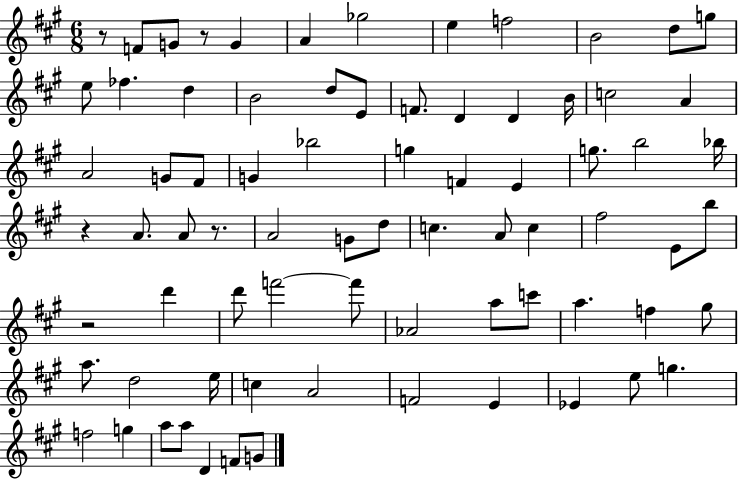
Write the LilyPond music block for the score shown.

{
  \clef treble
  \numericTimeSignature
  \time 6/8
  \key a \major
  r8 f'8 g'8 r8 g'4 | a'4 ges''2 | e''4 f''2 | b'2 d''8 g''8 | \break e''8 fes''4. d''4 | b'2 d''8 e'8 | f'8. d'4 d'4 b'16 | c''2 a'4 | \break a'2 g'8 fis'8 | g'4 bes''2 | g''4 f'4 e'4 | g''8. b''2 bes''16 | \break r4 a'8. a'8 r8. | a'2 g'8 d''8 | c''4. a'8 c''4 | fis''2 e'8 b''8 | \break r2 d'''4 | d'''8 f'''2~ f'''8 | aes'2 a''8 c'''8 | a''4. f''4 gis''8 | \break a''8. d''2 e''16 | c''4 a'2 | f'2 e'4 | ees'4 e''8 g''4. | \break f''2 g''4 | a''8 a''8 d'4 f'8 g'8 | \bar "|."
}